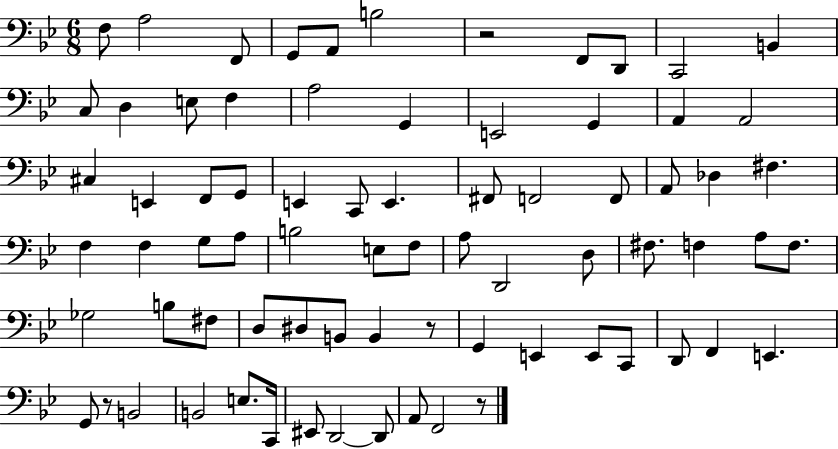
F3/e A3/h F2/e G2/e A2/e B3/h R/h F2/e D2/e C2/h B2/q C3/e D3/q E3/e F3/q A3/h G2/q E2/h G2/q A2/q A2/h C#3/q E2/q F2/e G2/e E2/q C2/e E2/q. F#2/e F2/h F2/e A2/e Db3/q F#3/q. F3/q F3/q G3/e A3/e B3/h E3/e F3/e A3/e D2/h D3/e F#3/e. F3/q A3/e F3/e. Gb3/h B3/e F#3/e D3/e D#3/e B2/e B2/q R/e G2/q E2/q E2/e C2/e D2/e F2/q E2/q. G2/e R/e B2/h B2/h E3/e. C2/s E#2/e D2/h D2/e A2/e F2/h R/e